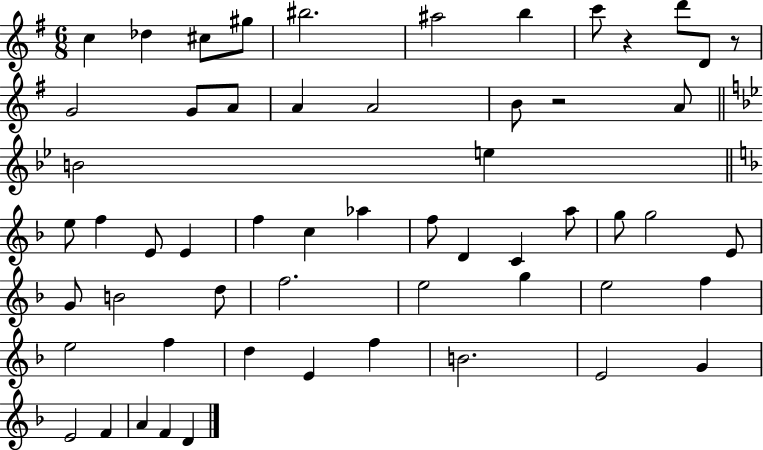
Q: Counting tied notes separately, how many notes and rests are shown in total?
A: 57